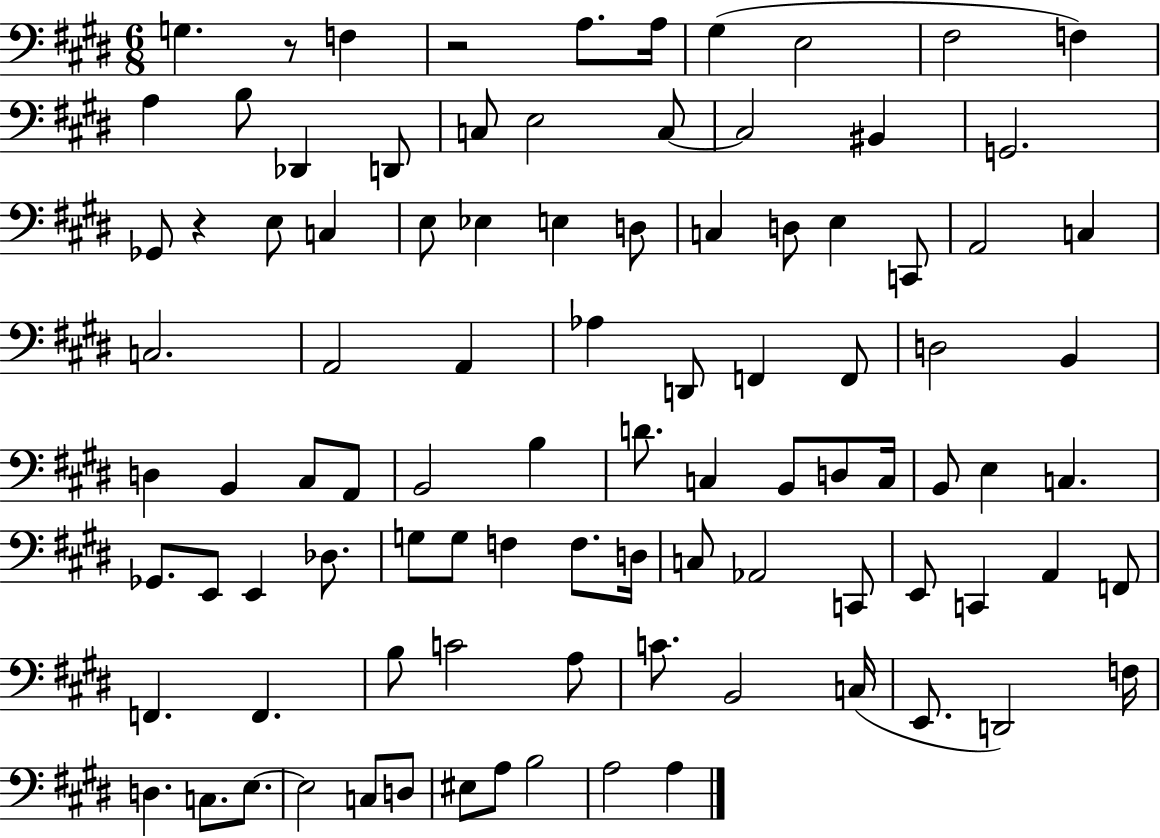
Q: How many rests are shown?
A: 3